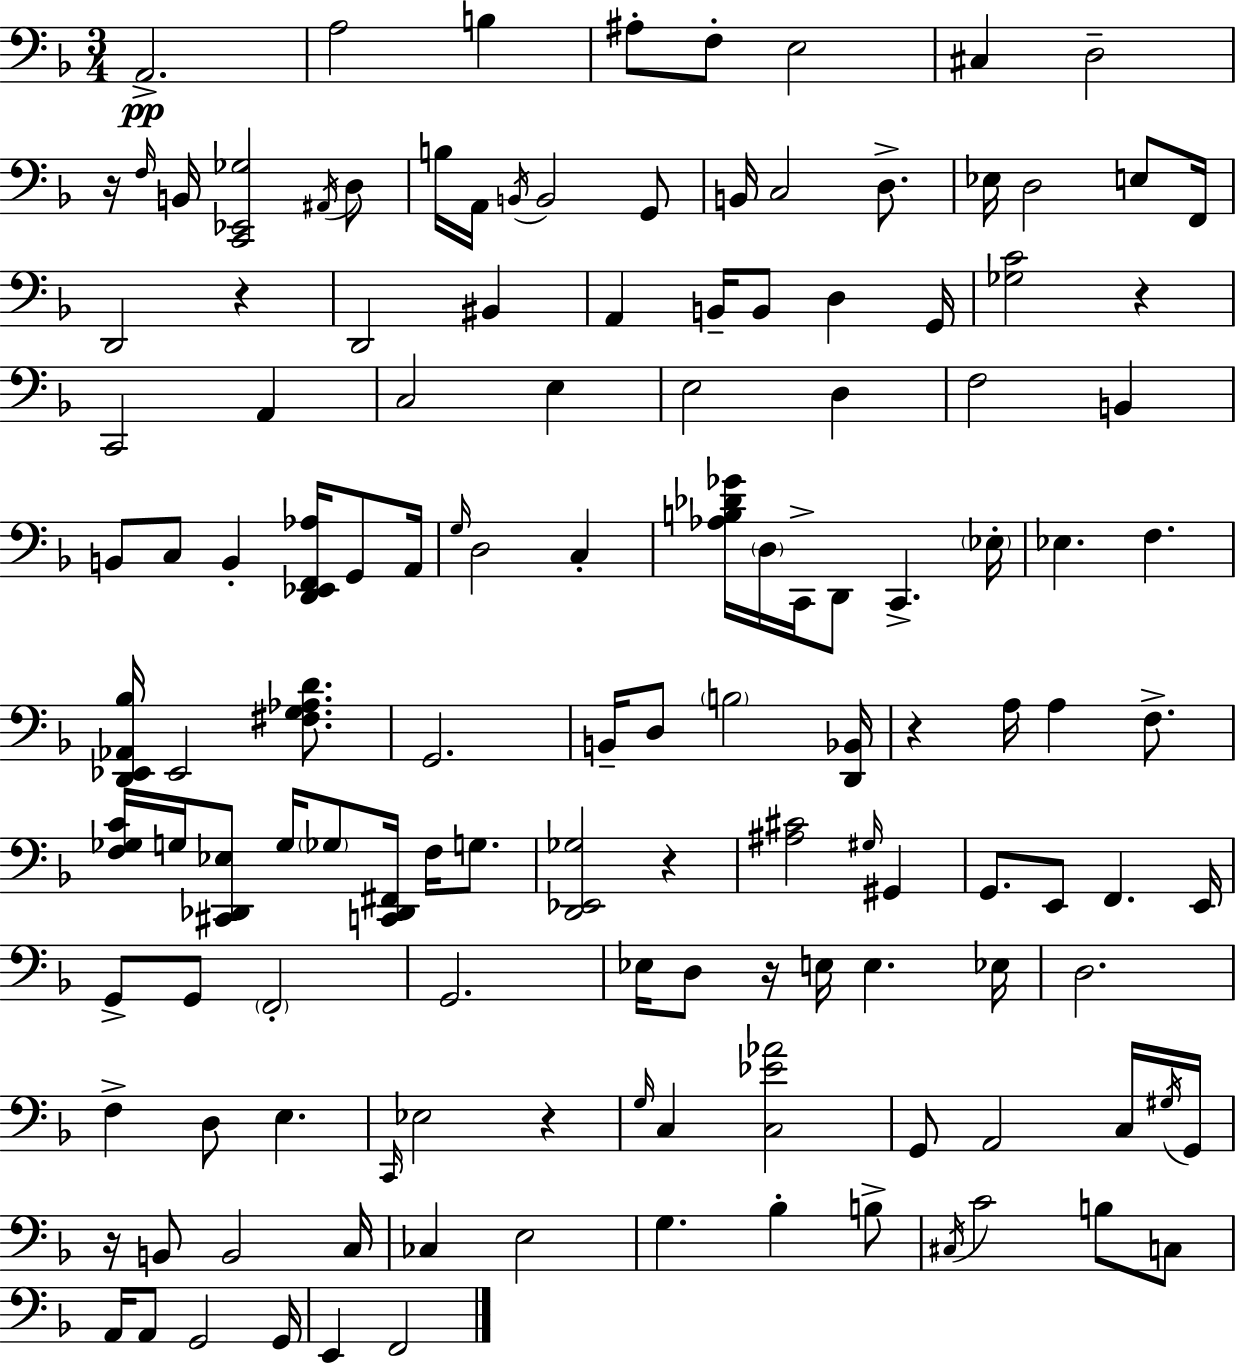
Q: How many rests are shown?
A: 8